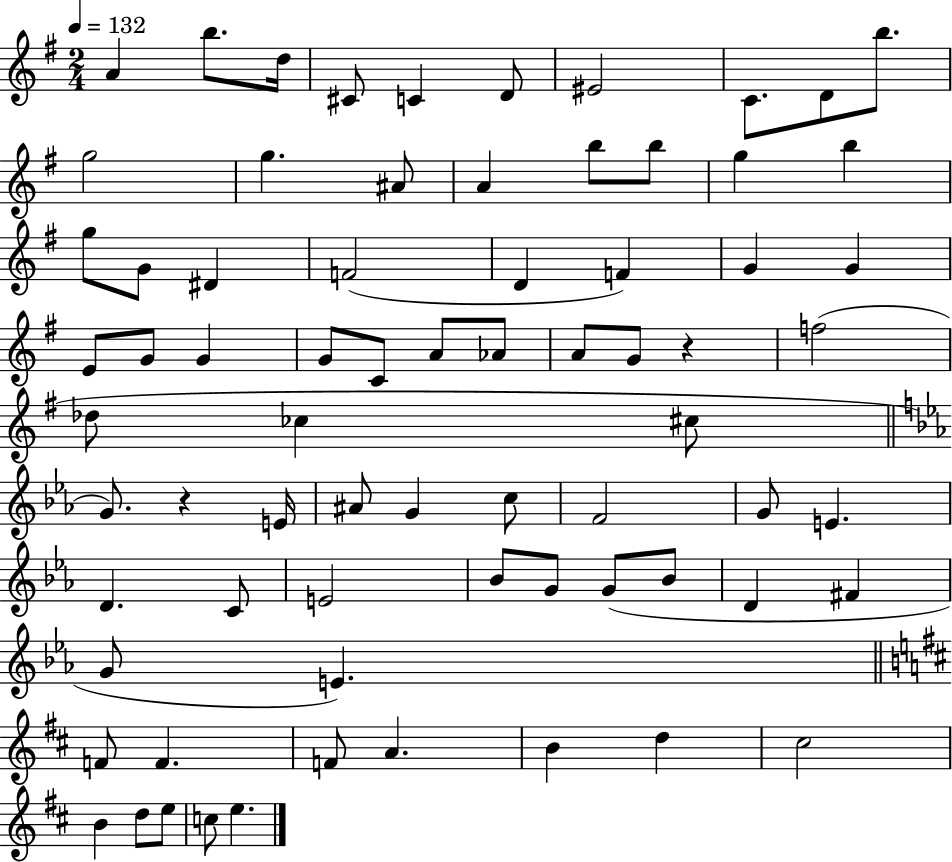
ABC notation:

X:1
T:
M:2/4
L:1/8
Q:1/4=132
K:G
A2 b3/2 d/2 | ^C =C2 D | ^E4 | C3/2 D b3/2 |
g4 | g3 ^A | A2 b b | g2 b2 |
g G ^D2 | (=F4 | D2 =F2) | G2 G2 |
E G G2 | G C A _A | A G z2 | (=f4 |
_d _c2 ^c ||
K:Eb
G3/2) z2 =E/2 | ^A G2 c | F4 | G =E3 |
D3 C | =E4 | B G (G B | D2 ^F2 |
G =E3) ||
K:D
=F =F3 | =F A3 | B2 d2 | c4 |
B2 d e | =c e3 |]